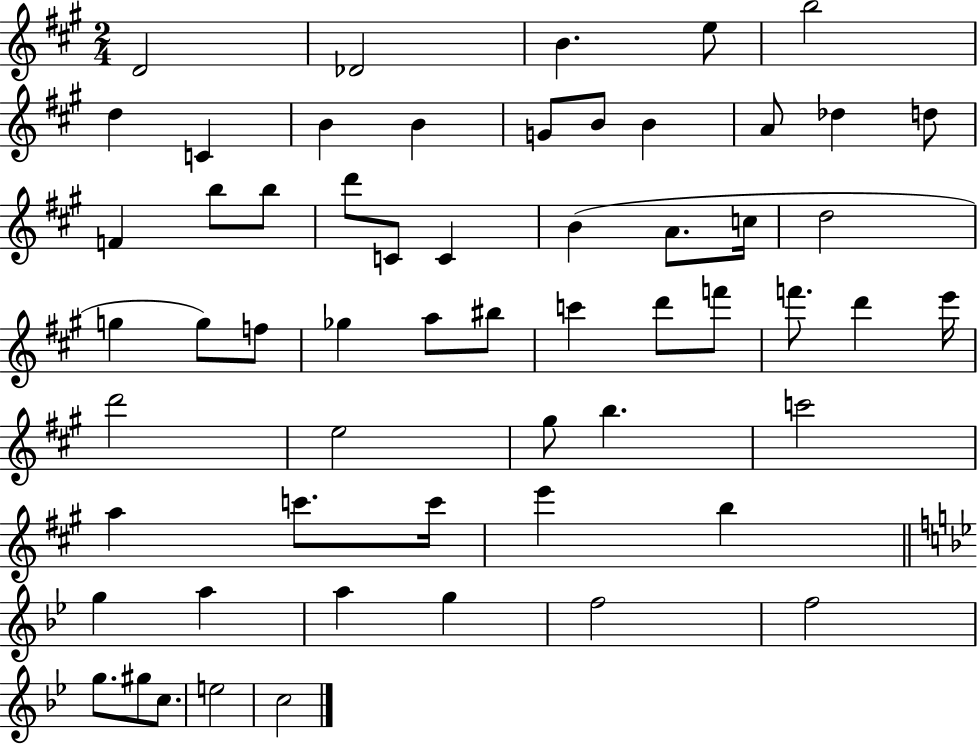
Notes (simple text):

D4/h Db4/h B4/q. E5/e B5/h D5/q C4/q B4/q B4/q G4/e B4/e B4/q A4/e Db5/q D5/e F4/q B5/e B5/e D6/e C4/e C4/q B4/q A4/e. C5/s D5/h G5/q G5/e F5/e Gb5/q A5/e B#5/e C6/q D6/e F6/e F6/e. D6/q E6/s D6/h E5/h G#5/e B5/q. C6/h A5/q C6/e. C6/s E6/q B5/q G5/q A5/q A5/q G5/q F5/h F5/h G5/e. G#5/e C5/e. E5/h C5/h